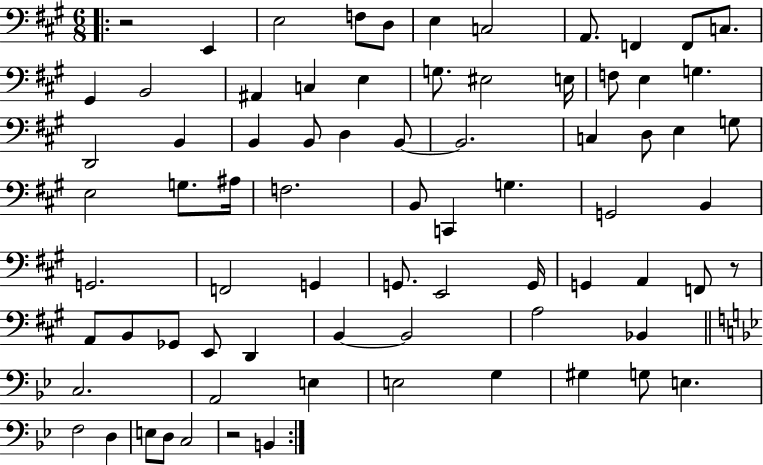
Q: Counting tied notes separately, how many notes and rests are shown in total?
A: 76